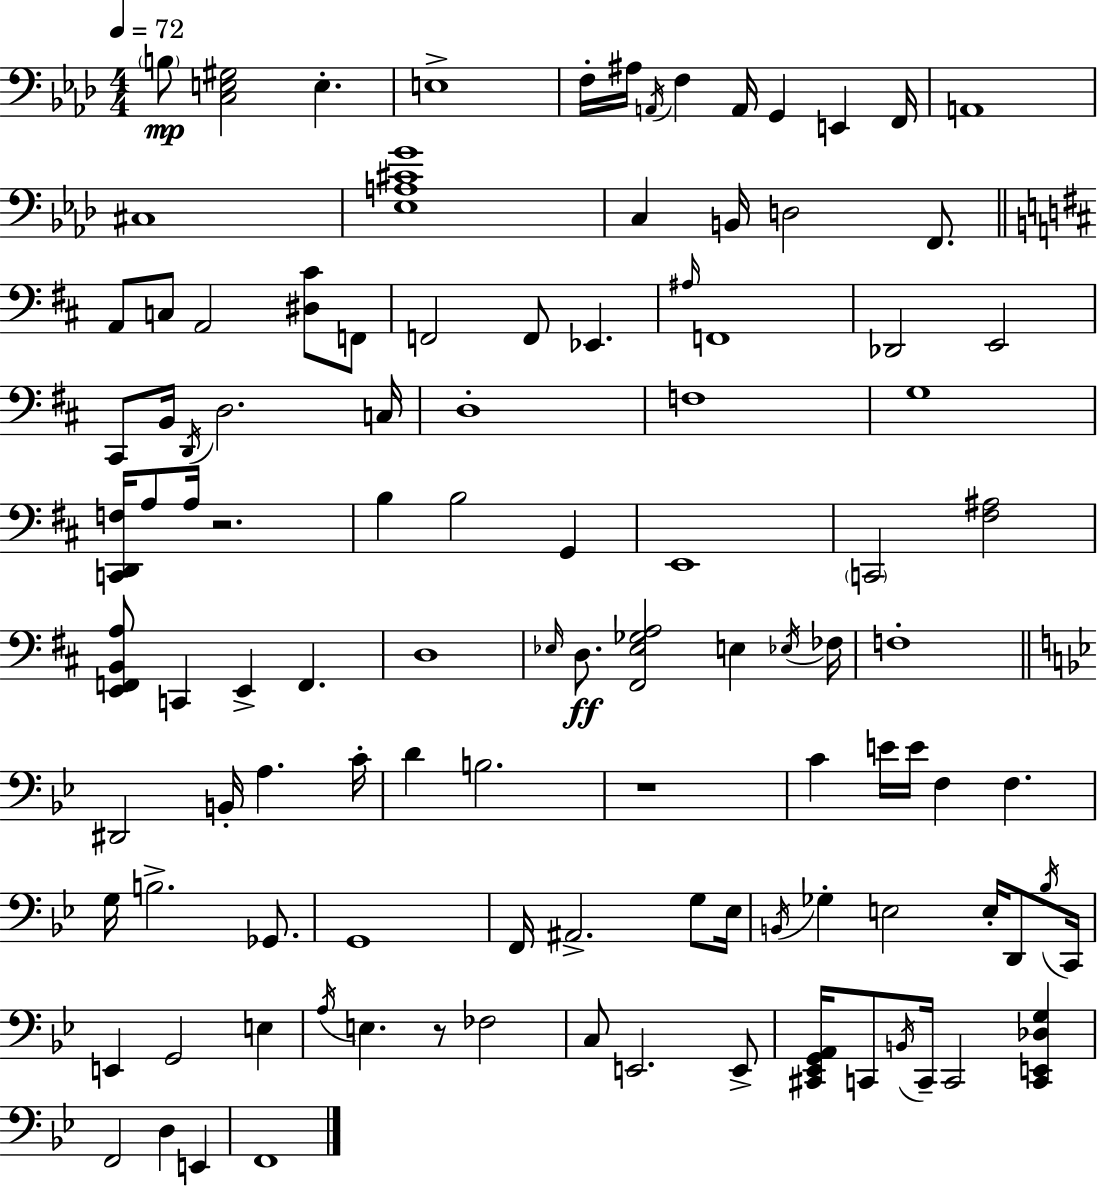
{
  \clef bass
  \numericTimeSignature
  \time 4/4
  \key f \minor
  \tempo 4 = 72
  \parenthesize b8\mp <c e gis>2 e4.-. | e1-> | f16-. ais16 \acciaccatura { a,16 } f4 a,16 g,4 e,4 f,16 | a,1 | \break cis1 | <ees a cis' g'>1 | c4 b,16 d2 f,8. | \bar "||" \break \key d \major a,8 c8 a,2 <dis cis'>8 f,8 | f,2 f,8 ees,4. | \grace { ais16 } f,1 | des,2 e,2 | \break cis,8 b,16 \acciaccatura { d,16 } d2. c16 | d1-. | f1 | g1 | \break <c, d, f>16 a8 a16 r2. | b4 b2 g,4 | e,1 | \parenthesize c,2 <fis ais>2 | \break <e, f, b, a>8 c,4 e,4-> f,4. | d1 | \grace { ees16 }\ff d8. <fis, ees ges a>2 e4 \acciaccatura { ees16 } fes16 | f1-. | \break \bar "||" \break \key g \minor dis,2 b,16-. a4. c'16-. | d'4 b2. | r1 | c'4 e'16 e'16 f4 f4. | \break g16 b2.-> ges,8. | g,1 | f,16 ais,2.-> g8 ees16 | \acciaccatura { b,16 } ges4-. e2 e16-. d,8 \acciaccatura { bes16 } c,16 | \break e,4 g,2 e4 | \acciaccatura { a16 } e4. r8 fes2 | c8 e,2. e,8-> | <cis, ees, g, a,>16 c,8 \acciaccatura { b,16 } c,16-- c,2 <c, e, des g>4 | \break f,2 d4 e,4 | f,1 | \bar "|."
}